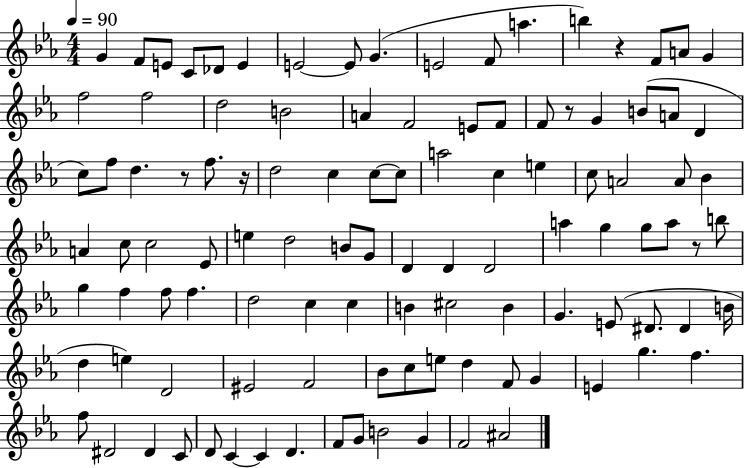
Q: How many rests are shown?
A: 5